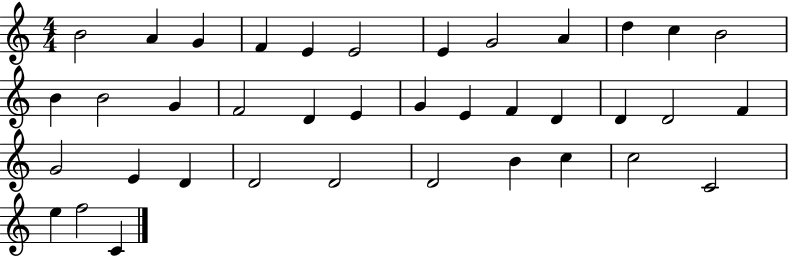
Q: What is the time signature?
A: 4/4